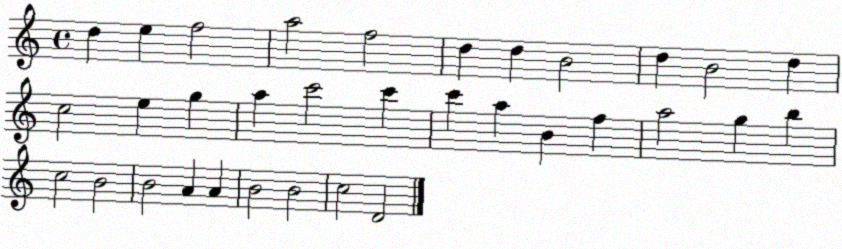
X:1
T:
M:C
L:1/8
K:C
d2 e2 f4 | a4 f4 | d2 d2 B4 | d2 B4 d2 |
c4 e2 g2 | a2 c'4 c'2 | c'2 a2 B2 f2 | a4 g2 b2 |
c4 B4 | B4 A2 A2 | B4 B4 | c4 D4 |]